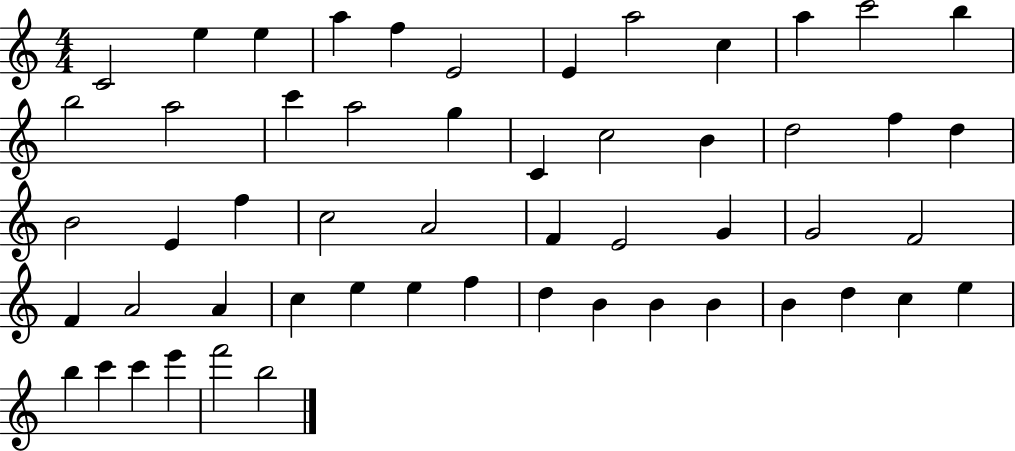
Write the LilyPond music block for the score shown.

{
  \clef treble
  \numericTimeSignature
  \time 4/4
  \key c \major
  c'2 e''4 e''4 | a''4 f''4 e'2 | e'4 a''2 c''4 | a''4 c'''2 b''4 | \break b''2 a''2 | c'''4 a''2 g''4 | c'4 c''2 b'4 | d''2 f''4 d''4 | \break b'2 e'4 f''4 | c''2 a'2 | f'4 e'2 g'4 | g'2 f'2 | \break f'4 a'2 a'4 | c''4 e''4 e''4 f''4 | d''4 b'4 b'4 b'4 | b'4 d''4 c''4 e''4 | \break b''4 c'''4 c'''4 e'''4 | f'''2 b''2 | \bar "|."
}